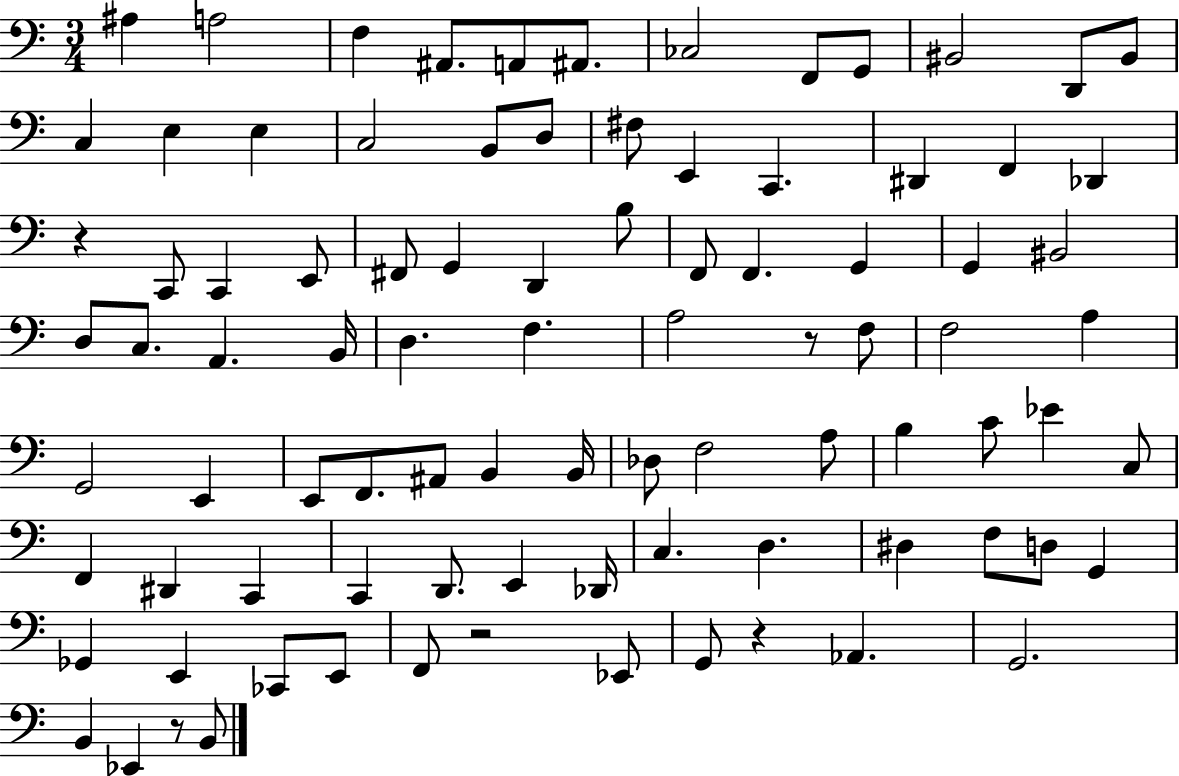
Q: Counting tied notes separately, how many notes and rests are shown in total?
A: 90